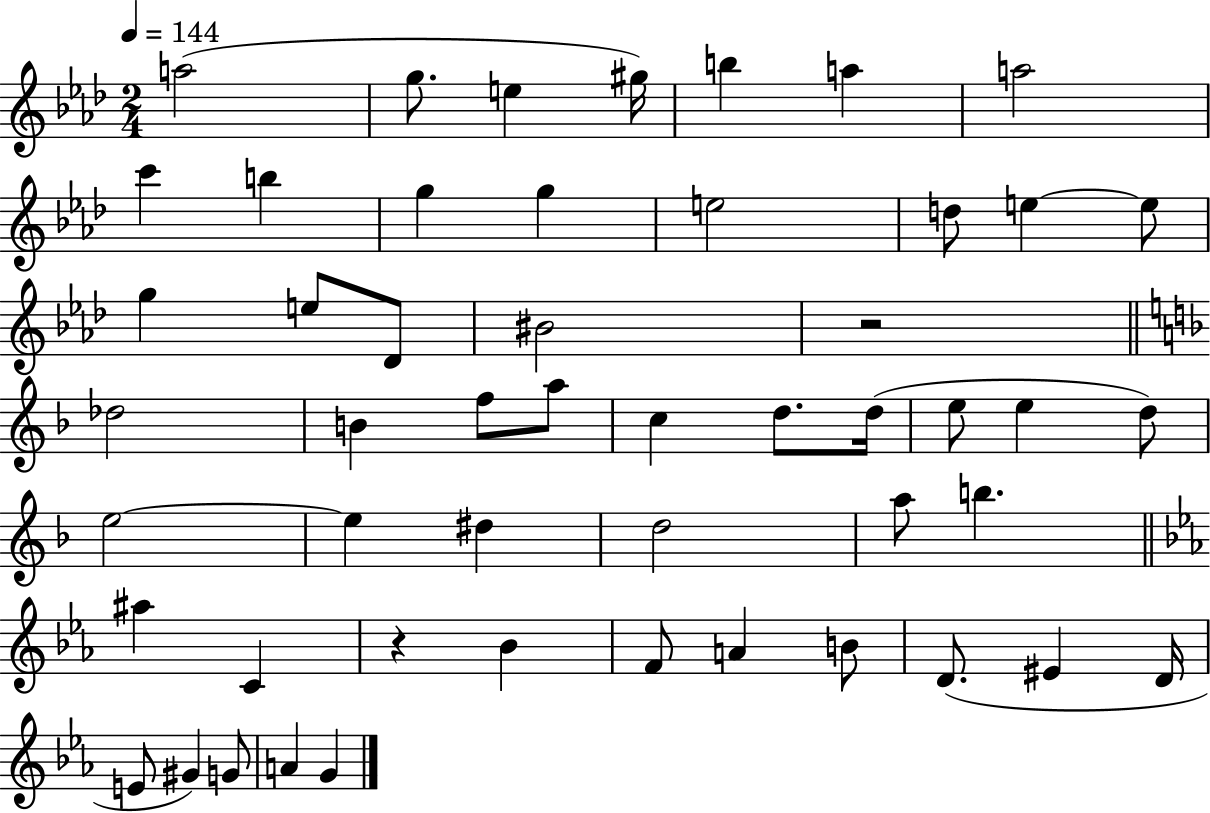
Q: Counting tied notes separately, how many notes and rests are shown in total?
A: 51